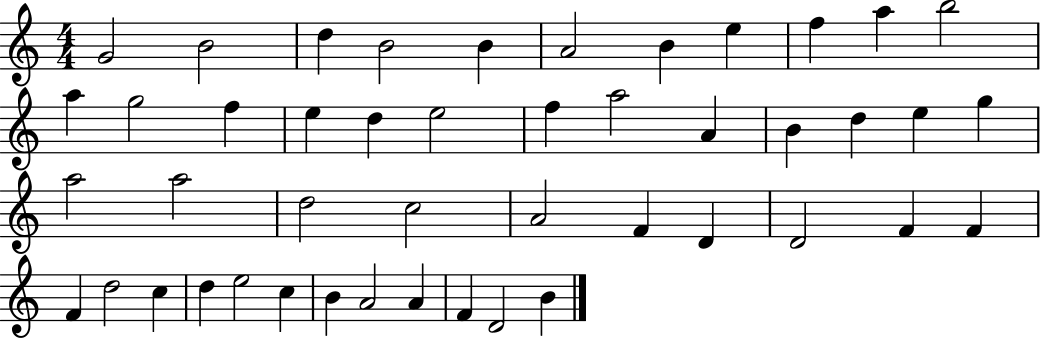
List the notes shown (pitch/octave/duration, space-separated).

G4/h B4/h D5/q B4/h B4/q A4/h B4/q E5/q F5/q A5/q B5/h A5/q G5/h F5/q E5/q D5/q E5/h F5/q A5/h A4/q B4/q D5/q E5/q G5/q A5/h A5/h D5/h C5/h A4/h F4/q D4/q D4/h F4/q F4/q F4/q D5/h C5/q D5/q E5/h C5/q B4/q A4/h A4/q F4/q D4/h B4/q